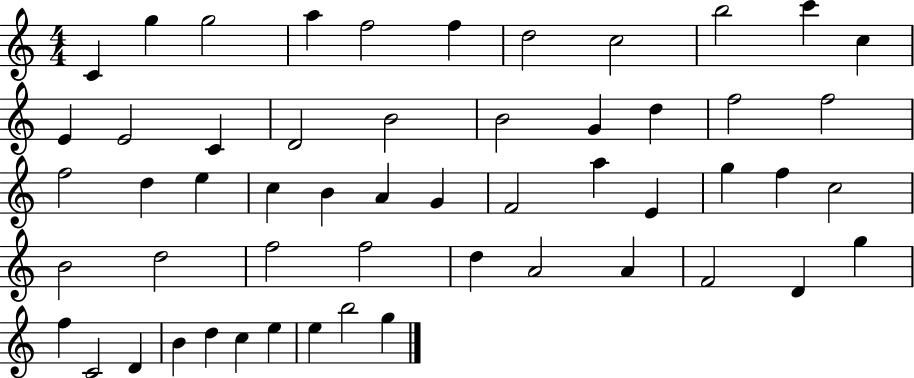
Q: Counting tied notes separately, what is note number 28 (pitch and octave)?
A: G4